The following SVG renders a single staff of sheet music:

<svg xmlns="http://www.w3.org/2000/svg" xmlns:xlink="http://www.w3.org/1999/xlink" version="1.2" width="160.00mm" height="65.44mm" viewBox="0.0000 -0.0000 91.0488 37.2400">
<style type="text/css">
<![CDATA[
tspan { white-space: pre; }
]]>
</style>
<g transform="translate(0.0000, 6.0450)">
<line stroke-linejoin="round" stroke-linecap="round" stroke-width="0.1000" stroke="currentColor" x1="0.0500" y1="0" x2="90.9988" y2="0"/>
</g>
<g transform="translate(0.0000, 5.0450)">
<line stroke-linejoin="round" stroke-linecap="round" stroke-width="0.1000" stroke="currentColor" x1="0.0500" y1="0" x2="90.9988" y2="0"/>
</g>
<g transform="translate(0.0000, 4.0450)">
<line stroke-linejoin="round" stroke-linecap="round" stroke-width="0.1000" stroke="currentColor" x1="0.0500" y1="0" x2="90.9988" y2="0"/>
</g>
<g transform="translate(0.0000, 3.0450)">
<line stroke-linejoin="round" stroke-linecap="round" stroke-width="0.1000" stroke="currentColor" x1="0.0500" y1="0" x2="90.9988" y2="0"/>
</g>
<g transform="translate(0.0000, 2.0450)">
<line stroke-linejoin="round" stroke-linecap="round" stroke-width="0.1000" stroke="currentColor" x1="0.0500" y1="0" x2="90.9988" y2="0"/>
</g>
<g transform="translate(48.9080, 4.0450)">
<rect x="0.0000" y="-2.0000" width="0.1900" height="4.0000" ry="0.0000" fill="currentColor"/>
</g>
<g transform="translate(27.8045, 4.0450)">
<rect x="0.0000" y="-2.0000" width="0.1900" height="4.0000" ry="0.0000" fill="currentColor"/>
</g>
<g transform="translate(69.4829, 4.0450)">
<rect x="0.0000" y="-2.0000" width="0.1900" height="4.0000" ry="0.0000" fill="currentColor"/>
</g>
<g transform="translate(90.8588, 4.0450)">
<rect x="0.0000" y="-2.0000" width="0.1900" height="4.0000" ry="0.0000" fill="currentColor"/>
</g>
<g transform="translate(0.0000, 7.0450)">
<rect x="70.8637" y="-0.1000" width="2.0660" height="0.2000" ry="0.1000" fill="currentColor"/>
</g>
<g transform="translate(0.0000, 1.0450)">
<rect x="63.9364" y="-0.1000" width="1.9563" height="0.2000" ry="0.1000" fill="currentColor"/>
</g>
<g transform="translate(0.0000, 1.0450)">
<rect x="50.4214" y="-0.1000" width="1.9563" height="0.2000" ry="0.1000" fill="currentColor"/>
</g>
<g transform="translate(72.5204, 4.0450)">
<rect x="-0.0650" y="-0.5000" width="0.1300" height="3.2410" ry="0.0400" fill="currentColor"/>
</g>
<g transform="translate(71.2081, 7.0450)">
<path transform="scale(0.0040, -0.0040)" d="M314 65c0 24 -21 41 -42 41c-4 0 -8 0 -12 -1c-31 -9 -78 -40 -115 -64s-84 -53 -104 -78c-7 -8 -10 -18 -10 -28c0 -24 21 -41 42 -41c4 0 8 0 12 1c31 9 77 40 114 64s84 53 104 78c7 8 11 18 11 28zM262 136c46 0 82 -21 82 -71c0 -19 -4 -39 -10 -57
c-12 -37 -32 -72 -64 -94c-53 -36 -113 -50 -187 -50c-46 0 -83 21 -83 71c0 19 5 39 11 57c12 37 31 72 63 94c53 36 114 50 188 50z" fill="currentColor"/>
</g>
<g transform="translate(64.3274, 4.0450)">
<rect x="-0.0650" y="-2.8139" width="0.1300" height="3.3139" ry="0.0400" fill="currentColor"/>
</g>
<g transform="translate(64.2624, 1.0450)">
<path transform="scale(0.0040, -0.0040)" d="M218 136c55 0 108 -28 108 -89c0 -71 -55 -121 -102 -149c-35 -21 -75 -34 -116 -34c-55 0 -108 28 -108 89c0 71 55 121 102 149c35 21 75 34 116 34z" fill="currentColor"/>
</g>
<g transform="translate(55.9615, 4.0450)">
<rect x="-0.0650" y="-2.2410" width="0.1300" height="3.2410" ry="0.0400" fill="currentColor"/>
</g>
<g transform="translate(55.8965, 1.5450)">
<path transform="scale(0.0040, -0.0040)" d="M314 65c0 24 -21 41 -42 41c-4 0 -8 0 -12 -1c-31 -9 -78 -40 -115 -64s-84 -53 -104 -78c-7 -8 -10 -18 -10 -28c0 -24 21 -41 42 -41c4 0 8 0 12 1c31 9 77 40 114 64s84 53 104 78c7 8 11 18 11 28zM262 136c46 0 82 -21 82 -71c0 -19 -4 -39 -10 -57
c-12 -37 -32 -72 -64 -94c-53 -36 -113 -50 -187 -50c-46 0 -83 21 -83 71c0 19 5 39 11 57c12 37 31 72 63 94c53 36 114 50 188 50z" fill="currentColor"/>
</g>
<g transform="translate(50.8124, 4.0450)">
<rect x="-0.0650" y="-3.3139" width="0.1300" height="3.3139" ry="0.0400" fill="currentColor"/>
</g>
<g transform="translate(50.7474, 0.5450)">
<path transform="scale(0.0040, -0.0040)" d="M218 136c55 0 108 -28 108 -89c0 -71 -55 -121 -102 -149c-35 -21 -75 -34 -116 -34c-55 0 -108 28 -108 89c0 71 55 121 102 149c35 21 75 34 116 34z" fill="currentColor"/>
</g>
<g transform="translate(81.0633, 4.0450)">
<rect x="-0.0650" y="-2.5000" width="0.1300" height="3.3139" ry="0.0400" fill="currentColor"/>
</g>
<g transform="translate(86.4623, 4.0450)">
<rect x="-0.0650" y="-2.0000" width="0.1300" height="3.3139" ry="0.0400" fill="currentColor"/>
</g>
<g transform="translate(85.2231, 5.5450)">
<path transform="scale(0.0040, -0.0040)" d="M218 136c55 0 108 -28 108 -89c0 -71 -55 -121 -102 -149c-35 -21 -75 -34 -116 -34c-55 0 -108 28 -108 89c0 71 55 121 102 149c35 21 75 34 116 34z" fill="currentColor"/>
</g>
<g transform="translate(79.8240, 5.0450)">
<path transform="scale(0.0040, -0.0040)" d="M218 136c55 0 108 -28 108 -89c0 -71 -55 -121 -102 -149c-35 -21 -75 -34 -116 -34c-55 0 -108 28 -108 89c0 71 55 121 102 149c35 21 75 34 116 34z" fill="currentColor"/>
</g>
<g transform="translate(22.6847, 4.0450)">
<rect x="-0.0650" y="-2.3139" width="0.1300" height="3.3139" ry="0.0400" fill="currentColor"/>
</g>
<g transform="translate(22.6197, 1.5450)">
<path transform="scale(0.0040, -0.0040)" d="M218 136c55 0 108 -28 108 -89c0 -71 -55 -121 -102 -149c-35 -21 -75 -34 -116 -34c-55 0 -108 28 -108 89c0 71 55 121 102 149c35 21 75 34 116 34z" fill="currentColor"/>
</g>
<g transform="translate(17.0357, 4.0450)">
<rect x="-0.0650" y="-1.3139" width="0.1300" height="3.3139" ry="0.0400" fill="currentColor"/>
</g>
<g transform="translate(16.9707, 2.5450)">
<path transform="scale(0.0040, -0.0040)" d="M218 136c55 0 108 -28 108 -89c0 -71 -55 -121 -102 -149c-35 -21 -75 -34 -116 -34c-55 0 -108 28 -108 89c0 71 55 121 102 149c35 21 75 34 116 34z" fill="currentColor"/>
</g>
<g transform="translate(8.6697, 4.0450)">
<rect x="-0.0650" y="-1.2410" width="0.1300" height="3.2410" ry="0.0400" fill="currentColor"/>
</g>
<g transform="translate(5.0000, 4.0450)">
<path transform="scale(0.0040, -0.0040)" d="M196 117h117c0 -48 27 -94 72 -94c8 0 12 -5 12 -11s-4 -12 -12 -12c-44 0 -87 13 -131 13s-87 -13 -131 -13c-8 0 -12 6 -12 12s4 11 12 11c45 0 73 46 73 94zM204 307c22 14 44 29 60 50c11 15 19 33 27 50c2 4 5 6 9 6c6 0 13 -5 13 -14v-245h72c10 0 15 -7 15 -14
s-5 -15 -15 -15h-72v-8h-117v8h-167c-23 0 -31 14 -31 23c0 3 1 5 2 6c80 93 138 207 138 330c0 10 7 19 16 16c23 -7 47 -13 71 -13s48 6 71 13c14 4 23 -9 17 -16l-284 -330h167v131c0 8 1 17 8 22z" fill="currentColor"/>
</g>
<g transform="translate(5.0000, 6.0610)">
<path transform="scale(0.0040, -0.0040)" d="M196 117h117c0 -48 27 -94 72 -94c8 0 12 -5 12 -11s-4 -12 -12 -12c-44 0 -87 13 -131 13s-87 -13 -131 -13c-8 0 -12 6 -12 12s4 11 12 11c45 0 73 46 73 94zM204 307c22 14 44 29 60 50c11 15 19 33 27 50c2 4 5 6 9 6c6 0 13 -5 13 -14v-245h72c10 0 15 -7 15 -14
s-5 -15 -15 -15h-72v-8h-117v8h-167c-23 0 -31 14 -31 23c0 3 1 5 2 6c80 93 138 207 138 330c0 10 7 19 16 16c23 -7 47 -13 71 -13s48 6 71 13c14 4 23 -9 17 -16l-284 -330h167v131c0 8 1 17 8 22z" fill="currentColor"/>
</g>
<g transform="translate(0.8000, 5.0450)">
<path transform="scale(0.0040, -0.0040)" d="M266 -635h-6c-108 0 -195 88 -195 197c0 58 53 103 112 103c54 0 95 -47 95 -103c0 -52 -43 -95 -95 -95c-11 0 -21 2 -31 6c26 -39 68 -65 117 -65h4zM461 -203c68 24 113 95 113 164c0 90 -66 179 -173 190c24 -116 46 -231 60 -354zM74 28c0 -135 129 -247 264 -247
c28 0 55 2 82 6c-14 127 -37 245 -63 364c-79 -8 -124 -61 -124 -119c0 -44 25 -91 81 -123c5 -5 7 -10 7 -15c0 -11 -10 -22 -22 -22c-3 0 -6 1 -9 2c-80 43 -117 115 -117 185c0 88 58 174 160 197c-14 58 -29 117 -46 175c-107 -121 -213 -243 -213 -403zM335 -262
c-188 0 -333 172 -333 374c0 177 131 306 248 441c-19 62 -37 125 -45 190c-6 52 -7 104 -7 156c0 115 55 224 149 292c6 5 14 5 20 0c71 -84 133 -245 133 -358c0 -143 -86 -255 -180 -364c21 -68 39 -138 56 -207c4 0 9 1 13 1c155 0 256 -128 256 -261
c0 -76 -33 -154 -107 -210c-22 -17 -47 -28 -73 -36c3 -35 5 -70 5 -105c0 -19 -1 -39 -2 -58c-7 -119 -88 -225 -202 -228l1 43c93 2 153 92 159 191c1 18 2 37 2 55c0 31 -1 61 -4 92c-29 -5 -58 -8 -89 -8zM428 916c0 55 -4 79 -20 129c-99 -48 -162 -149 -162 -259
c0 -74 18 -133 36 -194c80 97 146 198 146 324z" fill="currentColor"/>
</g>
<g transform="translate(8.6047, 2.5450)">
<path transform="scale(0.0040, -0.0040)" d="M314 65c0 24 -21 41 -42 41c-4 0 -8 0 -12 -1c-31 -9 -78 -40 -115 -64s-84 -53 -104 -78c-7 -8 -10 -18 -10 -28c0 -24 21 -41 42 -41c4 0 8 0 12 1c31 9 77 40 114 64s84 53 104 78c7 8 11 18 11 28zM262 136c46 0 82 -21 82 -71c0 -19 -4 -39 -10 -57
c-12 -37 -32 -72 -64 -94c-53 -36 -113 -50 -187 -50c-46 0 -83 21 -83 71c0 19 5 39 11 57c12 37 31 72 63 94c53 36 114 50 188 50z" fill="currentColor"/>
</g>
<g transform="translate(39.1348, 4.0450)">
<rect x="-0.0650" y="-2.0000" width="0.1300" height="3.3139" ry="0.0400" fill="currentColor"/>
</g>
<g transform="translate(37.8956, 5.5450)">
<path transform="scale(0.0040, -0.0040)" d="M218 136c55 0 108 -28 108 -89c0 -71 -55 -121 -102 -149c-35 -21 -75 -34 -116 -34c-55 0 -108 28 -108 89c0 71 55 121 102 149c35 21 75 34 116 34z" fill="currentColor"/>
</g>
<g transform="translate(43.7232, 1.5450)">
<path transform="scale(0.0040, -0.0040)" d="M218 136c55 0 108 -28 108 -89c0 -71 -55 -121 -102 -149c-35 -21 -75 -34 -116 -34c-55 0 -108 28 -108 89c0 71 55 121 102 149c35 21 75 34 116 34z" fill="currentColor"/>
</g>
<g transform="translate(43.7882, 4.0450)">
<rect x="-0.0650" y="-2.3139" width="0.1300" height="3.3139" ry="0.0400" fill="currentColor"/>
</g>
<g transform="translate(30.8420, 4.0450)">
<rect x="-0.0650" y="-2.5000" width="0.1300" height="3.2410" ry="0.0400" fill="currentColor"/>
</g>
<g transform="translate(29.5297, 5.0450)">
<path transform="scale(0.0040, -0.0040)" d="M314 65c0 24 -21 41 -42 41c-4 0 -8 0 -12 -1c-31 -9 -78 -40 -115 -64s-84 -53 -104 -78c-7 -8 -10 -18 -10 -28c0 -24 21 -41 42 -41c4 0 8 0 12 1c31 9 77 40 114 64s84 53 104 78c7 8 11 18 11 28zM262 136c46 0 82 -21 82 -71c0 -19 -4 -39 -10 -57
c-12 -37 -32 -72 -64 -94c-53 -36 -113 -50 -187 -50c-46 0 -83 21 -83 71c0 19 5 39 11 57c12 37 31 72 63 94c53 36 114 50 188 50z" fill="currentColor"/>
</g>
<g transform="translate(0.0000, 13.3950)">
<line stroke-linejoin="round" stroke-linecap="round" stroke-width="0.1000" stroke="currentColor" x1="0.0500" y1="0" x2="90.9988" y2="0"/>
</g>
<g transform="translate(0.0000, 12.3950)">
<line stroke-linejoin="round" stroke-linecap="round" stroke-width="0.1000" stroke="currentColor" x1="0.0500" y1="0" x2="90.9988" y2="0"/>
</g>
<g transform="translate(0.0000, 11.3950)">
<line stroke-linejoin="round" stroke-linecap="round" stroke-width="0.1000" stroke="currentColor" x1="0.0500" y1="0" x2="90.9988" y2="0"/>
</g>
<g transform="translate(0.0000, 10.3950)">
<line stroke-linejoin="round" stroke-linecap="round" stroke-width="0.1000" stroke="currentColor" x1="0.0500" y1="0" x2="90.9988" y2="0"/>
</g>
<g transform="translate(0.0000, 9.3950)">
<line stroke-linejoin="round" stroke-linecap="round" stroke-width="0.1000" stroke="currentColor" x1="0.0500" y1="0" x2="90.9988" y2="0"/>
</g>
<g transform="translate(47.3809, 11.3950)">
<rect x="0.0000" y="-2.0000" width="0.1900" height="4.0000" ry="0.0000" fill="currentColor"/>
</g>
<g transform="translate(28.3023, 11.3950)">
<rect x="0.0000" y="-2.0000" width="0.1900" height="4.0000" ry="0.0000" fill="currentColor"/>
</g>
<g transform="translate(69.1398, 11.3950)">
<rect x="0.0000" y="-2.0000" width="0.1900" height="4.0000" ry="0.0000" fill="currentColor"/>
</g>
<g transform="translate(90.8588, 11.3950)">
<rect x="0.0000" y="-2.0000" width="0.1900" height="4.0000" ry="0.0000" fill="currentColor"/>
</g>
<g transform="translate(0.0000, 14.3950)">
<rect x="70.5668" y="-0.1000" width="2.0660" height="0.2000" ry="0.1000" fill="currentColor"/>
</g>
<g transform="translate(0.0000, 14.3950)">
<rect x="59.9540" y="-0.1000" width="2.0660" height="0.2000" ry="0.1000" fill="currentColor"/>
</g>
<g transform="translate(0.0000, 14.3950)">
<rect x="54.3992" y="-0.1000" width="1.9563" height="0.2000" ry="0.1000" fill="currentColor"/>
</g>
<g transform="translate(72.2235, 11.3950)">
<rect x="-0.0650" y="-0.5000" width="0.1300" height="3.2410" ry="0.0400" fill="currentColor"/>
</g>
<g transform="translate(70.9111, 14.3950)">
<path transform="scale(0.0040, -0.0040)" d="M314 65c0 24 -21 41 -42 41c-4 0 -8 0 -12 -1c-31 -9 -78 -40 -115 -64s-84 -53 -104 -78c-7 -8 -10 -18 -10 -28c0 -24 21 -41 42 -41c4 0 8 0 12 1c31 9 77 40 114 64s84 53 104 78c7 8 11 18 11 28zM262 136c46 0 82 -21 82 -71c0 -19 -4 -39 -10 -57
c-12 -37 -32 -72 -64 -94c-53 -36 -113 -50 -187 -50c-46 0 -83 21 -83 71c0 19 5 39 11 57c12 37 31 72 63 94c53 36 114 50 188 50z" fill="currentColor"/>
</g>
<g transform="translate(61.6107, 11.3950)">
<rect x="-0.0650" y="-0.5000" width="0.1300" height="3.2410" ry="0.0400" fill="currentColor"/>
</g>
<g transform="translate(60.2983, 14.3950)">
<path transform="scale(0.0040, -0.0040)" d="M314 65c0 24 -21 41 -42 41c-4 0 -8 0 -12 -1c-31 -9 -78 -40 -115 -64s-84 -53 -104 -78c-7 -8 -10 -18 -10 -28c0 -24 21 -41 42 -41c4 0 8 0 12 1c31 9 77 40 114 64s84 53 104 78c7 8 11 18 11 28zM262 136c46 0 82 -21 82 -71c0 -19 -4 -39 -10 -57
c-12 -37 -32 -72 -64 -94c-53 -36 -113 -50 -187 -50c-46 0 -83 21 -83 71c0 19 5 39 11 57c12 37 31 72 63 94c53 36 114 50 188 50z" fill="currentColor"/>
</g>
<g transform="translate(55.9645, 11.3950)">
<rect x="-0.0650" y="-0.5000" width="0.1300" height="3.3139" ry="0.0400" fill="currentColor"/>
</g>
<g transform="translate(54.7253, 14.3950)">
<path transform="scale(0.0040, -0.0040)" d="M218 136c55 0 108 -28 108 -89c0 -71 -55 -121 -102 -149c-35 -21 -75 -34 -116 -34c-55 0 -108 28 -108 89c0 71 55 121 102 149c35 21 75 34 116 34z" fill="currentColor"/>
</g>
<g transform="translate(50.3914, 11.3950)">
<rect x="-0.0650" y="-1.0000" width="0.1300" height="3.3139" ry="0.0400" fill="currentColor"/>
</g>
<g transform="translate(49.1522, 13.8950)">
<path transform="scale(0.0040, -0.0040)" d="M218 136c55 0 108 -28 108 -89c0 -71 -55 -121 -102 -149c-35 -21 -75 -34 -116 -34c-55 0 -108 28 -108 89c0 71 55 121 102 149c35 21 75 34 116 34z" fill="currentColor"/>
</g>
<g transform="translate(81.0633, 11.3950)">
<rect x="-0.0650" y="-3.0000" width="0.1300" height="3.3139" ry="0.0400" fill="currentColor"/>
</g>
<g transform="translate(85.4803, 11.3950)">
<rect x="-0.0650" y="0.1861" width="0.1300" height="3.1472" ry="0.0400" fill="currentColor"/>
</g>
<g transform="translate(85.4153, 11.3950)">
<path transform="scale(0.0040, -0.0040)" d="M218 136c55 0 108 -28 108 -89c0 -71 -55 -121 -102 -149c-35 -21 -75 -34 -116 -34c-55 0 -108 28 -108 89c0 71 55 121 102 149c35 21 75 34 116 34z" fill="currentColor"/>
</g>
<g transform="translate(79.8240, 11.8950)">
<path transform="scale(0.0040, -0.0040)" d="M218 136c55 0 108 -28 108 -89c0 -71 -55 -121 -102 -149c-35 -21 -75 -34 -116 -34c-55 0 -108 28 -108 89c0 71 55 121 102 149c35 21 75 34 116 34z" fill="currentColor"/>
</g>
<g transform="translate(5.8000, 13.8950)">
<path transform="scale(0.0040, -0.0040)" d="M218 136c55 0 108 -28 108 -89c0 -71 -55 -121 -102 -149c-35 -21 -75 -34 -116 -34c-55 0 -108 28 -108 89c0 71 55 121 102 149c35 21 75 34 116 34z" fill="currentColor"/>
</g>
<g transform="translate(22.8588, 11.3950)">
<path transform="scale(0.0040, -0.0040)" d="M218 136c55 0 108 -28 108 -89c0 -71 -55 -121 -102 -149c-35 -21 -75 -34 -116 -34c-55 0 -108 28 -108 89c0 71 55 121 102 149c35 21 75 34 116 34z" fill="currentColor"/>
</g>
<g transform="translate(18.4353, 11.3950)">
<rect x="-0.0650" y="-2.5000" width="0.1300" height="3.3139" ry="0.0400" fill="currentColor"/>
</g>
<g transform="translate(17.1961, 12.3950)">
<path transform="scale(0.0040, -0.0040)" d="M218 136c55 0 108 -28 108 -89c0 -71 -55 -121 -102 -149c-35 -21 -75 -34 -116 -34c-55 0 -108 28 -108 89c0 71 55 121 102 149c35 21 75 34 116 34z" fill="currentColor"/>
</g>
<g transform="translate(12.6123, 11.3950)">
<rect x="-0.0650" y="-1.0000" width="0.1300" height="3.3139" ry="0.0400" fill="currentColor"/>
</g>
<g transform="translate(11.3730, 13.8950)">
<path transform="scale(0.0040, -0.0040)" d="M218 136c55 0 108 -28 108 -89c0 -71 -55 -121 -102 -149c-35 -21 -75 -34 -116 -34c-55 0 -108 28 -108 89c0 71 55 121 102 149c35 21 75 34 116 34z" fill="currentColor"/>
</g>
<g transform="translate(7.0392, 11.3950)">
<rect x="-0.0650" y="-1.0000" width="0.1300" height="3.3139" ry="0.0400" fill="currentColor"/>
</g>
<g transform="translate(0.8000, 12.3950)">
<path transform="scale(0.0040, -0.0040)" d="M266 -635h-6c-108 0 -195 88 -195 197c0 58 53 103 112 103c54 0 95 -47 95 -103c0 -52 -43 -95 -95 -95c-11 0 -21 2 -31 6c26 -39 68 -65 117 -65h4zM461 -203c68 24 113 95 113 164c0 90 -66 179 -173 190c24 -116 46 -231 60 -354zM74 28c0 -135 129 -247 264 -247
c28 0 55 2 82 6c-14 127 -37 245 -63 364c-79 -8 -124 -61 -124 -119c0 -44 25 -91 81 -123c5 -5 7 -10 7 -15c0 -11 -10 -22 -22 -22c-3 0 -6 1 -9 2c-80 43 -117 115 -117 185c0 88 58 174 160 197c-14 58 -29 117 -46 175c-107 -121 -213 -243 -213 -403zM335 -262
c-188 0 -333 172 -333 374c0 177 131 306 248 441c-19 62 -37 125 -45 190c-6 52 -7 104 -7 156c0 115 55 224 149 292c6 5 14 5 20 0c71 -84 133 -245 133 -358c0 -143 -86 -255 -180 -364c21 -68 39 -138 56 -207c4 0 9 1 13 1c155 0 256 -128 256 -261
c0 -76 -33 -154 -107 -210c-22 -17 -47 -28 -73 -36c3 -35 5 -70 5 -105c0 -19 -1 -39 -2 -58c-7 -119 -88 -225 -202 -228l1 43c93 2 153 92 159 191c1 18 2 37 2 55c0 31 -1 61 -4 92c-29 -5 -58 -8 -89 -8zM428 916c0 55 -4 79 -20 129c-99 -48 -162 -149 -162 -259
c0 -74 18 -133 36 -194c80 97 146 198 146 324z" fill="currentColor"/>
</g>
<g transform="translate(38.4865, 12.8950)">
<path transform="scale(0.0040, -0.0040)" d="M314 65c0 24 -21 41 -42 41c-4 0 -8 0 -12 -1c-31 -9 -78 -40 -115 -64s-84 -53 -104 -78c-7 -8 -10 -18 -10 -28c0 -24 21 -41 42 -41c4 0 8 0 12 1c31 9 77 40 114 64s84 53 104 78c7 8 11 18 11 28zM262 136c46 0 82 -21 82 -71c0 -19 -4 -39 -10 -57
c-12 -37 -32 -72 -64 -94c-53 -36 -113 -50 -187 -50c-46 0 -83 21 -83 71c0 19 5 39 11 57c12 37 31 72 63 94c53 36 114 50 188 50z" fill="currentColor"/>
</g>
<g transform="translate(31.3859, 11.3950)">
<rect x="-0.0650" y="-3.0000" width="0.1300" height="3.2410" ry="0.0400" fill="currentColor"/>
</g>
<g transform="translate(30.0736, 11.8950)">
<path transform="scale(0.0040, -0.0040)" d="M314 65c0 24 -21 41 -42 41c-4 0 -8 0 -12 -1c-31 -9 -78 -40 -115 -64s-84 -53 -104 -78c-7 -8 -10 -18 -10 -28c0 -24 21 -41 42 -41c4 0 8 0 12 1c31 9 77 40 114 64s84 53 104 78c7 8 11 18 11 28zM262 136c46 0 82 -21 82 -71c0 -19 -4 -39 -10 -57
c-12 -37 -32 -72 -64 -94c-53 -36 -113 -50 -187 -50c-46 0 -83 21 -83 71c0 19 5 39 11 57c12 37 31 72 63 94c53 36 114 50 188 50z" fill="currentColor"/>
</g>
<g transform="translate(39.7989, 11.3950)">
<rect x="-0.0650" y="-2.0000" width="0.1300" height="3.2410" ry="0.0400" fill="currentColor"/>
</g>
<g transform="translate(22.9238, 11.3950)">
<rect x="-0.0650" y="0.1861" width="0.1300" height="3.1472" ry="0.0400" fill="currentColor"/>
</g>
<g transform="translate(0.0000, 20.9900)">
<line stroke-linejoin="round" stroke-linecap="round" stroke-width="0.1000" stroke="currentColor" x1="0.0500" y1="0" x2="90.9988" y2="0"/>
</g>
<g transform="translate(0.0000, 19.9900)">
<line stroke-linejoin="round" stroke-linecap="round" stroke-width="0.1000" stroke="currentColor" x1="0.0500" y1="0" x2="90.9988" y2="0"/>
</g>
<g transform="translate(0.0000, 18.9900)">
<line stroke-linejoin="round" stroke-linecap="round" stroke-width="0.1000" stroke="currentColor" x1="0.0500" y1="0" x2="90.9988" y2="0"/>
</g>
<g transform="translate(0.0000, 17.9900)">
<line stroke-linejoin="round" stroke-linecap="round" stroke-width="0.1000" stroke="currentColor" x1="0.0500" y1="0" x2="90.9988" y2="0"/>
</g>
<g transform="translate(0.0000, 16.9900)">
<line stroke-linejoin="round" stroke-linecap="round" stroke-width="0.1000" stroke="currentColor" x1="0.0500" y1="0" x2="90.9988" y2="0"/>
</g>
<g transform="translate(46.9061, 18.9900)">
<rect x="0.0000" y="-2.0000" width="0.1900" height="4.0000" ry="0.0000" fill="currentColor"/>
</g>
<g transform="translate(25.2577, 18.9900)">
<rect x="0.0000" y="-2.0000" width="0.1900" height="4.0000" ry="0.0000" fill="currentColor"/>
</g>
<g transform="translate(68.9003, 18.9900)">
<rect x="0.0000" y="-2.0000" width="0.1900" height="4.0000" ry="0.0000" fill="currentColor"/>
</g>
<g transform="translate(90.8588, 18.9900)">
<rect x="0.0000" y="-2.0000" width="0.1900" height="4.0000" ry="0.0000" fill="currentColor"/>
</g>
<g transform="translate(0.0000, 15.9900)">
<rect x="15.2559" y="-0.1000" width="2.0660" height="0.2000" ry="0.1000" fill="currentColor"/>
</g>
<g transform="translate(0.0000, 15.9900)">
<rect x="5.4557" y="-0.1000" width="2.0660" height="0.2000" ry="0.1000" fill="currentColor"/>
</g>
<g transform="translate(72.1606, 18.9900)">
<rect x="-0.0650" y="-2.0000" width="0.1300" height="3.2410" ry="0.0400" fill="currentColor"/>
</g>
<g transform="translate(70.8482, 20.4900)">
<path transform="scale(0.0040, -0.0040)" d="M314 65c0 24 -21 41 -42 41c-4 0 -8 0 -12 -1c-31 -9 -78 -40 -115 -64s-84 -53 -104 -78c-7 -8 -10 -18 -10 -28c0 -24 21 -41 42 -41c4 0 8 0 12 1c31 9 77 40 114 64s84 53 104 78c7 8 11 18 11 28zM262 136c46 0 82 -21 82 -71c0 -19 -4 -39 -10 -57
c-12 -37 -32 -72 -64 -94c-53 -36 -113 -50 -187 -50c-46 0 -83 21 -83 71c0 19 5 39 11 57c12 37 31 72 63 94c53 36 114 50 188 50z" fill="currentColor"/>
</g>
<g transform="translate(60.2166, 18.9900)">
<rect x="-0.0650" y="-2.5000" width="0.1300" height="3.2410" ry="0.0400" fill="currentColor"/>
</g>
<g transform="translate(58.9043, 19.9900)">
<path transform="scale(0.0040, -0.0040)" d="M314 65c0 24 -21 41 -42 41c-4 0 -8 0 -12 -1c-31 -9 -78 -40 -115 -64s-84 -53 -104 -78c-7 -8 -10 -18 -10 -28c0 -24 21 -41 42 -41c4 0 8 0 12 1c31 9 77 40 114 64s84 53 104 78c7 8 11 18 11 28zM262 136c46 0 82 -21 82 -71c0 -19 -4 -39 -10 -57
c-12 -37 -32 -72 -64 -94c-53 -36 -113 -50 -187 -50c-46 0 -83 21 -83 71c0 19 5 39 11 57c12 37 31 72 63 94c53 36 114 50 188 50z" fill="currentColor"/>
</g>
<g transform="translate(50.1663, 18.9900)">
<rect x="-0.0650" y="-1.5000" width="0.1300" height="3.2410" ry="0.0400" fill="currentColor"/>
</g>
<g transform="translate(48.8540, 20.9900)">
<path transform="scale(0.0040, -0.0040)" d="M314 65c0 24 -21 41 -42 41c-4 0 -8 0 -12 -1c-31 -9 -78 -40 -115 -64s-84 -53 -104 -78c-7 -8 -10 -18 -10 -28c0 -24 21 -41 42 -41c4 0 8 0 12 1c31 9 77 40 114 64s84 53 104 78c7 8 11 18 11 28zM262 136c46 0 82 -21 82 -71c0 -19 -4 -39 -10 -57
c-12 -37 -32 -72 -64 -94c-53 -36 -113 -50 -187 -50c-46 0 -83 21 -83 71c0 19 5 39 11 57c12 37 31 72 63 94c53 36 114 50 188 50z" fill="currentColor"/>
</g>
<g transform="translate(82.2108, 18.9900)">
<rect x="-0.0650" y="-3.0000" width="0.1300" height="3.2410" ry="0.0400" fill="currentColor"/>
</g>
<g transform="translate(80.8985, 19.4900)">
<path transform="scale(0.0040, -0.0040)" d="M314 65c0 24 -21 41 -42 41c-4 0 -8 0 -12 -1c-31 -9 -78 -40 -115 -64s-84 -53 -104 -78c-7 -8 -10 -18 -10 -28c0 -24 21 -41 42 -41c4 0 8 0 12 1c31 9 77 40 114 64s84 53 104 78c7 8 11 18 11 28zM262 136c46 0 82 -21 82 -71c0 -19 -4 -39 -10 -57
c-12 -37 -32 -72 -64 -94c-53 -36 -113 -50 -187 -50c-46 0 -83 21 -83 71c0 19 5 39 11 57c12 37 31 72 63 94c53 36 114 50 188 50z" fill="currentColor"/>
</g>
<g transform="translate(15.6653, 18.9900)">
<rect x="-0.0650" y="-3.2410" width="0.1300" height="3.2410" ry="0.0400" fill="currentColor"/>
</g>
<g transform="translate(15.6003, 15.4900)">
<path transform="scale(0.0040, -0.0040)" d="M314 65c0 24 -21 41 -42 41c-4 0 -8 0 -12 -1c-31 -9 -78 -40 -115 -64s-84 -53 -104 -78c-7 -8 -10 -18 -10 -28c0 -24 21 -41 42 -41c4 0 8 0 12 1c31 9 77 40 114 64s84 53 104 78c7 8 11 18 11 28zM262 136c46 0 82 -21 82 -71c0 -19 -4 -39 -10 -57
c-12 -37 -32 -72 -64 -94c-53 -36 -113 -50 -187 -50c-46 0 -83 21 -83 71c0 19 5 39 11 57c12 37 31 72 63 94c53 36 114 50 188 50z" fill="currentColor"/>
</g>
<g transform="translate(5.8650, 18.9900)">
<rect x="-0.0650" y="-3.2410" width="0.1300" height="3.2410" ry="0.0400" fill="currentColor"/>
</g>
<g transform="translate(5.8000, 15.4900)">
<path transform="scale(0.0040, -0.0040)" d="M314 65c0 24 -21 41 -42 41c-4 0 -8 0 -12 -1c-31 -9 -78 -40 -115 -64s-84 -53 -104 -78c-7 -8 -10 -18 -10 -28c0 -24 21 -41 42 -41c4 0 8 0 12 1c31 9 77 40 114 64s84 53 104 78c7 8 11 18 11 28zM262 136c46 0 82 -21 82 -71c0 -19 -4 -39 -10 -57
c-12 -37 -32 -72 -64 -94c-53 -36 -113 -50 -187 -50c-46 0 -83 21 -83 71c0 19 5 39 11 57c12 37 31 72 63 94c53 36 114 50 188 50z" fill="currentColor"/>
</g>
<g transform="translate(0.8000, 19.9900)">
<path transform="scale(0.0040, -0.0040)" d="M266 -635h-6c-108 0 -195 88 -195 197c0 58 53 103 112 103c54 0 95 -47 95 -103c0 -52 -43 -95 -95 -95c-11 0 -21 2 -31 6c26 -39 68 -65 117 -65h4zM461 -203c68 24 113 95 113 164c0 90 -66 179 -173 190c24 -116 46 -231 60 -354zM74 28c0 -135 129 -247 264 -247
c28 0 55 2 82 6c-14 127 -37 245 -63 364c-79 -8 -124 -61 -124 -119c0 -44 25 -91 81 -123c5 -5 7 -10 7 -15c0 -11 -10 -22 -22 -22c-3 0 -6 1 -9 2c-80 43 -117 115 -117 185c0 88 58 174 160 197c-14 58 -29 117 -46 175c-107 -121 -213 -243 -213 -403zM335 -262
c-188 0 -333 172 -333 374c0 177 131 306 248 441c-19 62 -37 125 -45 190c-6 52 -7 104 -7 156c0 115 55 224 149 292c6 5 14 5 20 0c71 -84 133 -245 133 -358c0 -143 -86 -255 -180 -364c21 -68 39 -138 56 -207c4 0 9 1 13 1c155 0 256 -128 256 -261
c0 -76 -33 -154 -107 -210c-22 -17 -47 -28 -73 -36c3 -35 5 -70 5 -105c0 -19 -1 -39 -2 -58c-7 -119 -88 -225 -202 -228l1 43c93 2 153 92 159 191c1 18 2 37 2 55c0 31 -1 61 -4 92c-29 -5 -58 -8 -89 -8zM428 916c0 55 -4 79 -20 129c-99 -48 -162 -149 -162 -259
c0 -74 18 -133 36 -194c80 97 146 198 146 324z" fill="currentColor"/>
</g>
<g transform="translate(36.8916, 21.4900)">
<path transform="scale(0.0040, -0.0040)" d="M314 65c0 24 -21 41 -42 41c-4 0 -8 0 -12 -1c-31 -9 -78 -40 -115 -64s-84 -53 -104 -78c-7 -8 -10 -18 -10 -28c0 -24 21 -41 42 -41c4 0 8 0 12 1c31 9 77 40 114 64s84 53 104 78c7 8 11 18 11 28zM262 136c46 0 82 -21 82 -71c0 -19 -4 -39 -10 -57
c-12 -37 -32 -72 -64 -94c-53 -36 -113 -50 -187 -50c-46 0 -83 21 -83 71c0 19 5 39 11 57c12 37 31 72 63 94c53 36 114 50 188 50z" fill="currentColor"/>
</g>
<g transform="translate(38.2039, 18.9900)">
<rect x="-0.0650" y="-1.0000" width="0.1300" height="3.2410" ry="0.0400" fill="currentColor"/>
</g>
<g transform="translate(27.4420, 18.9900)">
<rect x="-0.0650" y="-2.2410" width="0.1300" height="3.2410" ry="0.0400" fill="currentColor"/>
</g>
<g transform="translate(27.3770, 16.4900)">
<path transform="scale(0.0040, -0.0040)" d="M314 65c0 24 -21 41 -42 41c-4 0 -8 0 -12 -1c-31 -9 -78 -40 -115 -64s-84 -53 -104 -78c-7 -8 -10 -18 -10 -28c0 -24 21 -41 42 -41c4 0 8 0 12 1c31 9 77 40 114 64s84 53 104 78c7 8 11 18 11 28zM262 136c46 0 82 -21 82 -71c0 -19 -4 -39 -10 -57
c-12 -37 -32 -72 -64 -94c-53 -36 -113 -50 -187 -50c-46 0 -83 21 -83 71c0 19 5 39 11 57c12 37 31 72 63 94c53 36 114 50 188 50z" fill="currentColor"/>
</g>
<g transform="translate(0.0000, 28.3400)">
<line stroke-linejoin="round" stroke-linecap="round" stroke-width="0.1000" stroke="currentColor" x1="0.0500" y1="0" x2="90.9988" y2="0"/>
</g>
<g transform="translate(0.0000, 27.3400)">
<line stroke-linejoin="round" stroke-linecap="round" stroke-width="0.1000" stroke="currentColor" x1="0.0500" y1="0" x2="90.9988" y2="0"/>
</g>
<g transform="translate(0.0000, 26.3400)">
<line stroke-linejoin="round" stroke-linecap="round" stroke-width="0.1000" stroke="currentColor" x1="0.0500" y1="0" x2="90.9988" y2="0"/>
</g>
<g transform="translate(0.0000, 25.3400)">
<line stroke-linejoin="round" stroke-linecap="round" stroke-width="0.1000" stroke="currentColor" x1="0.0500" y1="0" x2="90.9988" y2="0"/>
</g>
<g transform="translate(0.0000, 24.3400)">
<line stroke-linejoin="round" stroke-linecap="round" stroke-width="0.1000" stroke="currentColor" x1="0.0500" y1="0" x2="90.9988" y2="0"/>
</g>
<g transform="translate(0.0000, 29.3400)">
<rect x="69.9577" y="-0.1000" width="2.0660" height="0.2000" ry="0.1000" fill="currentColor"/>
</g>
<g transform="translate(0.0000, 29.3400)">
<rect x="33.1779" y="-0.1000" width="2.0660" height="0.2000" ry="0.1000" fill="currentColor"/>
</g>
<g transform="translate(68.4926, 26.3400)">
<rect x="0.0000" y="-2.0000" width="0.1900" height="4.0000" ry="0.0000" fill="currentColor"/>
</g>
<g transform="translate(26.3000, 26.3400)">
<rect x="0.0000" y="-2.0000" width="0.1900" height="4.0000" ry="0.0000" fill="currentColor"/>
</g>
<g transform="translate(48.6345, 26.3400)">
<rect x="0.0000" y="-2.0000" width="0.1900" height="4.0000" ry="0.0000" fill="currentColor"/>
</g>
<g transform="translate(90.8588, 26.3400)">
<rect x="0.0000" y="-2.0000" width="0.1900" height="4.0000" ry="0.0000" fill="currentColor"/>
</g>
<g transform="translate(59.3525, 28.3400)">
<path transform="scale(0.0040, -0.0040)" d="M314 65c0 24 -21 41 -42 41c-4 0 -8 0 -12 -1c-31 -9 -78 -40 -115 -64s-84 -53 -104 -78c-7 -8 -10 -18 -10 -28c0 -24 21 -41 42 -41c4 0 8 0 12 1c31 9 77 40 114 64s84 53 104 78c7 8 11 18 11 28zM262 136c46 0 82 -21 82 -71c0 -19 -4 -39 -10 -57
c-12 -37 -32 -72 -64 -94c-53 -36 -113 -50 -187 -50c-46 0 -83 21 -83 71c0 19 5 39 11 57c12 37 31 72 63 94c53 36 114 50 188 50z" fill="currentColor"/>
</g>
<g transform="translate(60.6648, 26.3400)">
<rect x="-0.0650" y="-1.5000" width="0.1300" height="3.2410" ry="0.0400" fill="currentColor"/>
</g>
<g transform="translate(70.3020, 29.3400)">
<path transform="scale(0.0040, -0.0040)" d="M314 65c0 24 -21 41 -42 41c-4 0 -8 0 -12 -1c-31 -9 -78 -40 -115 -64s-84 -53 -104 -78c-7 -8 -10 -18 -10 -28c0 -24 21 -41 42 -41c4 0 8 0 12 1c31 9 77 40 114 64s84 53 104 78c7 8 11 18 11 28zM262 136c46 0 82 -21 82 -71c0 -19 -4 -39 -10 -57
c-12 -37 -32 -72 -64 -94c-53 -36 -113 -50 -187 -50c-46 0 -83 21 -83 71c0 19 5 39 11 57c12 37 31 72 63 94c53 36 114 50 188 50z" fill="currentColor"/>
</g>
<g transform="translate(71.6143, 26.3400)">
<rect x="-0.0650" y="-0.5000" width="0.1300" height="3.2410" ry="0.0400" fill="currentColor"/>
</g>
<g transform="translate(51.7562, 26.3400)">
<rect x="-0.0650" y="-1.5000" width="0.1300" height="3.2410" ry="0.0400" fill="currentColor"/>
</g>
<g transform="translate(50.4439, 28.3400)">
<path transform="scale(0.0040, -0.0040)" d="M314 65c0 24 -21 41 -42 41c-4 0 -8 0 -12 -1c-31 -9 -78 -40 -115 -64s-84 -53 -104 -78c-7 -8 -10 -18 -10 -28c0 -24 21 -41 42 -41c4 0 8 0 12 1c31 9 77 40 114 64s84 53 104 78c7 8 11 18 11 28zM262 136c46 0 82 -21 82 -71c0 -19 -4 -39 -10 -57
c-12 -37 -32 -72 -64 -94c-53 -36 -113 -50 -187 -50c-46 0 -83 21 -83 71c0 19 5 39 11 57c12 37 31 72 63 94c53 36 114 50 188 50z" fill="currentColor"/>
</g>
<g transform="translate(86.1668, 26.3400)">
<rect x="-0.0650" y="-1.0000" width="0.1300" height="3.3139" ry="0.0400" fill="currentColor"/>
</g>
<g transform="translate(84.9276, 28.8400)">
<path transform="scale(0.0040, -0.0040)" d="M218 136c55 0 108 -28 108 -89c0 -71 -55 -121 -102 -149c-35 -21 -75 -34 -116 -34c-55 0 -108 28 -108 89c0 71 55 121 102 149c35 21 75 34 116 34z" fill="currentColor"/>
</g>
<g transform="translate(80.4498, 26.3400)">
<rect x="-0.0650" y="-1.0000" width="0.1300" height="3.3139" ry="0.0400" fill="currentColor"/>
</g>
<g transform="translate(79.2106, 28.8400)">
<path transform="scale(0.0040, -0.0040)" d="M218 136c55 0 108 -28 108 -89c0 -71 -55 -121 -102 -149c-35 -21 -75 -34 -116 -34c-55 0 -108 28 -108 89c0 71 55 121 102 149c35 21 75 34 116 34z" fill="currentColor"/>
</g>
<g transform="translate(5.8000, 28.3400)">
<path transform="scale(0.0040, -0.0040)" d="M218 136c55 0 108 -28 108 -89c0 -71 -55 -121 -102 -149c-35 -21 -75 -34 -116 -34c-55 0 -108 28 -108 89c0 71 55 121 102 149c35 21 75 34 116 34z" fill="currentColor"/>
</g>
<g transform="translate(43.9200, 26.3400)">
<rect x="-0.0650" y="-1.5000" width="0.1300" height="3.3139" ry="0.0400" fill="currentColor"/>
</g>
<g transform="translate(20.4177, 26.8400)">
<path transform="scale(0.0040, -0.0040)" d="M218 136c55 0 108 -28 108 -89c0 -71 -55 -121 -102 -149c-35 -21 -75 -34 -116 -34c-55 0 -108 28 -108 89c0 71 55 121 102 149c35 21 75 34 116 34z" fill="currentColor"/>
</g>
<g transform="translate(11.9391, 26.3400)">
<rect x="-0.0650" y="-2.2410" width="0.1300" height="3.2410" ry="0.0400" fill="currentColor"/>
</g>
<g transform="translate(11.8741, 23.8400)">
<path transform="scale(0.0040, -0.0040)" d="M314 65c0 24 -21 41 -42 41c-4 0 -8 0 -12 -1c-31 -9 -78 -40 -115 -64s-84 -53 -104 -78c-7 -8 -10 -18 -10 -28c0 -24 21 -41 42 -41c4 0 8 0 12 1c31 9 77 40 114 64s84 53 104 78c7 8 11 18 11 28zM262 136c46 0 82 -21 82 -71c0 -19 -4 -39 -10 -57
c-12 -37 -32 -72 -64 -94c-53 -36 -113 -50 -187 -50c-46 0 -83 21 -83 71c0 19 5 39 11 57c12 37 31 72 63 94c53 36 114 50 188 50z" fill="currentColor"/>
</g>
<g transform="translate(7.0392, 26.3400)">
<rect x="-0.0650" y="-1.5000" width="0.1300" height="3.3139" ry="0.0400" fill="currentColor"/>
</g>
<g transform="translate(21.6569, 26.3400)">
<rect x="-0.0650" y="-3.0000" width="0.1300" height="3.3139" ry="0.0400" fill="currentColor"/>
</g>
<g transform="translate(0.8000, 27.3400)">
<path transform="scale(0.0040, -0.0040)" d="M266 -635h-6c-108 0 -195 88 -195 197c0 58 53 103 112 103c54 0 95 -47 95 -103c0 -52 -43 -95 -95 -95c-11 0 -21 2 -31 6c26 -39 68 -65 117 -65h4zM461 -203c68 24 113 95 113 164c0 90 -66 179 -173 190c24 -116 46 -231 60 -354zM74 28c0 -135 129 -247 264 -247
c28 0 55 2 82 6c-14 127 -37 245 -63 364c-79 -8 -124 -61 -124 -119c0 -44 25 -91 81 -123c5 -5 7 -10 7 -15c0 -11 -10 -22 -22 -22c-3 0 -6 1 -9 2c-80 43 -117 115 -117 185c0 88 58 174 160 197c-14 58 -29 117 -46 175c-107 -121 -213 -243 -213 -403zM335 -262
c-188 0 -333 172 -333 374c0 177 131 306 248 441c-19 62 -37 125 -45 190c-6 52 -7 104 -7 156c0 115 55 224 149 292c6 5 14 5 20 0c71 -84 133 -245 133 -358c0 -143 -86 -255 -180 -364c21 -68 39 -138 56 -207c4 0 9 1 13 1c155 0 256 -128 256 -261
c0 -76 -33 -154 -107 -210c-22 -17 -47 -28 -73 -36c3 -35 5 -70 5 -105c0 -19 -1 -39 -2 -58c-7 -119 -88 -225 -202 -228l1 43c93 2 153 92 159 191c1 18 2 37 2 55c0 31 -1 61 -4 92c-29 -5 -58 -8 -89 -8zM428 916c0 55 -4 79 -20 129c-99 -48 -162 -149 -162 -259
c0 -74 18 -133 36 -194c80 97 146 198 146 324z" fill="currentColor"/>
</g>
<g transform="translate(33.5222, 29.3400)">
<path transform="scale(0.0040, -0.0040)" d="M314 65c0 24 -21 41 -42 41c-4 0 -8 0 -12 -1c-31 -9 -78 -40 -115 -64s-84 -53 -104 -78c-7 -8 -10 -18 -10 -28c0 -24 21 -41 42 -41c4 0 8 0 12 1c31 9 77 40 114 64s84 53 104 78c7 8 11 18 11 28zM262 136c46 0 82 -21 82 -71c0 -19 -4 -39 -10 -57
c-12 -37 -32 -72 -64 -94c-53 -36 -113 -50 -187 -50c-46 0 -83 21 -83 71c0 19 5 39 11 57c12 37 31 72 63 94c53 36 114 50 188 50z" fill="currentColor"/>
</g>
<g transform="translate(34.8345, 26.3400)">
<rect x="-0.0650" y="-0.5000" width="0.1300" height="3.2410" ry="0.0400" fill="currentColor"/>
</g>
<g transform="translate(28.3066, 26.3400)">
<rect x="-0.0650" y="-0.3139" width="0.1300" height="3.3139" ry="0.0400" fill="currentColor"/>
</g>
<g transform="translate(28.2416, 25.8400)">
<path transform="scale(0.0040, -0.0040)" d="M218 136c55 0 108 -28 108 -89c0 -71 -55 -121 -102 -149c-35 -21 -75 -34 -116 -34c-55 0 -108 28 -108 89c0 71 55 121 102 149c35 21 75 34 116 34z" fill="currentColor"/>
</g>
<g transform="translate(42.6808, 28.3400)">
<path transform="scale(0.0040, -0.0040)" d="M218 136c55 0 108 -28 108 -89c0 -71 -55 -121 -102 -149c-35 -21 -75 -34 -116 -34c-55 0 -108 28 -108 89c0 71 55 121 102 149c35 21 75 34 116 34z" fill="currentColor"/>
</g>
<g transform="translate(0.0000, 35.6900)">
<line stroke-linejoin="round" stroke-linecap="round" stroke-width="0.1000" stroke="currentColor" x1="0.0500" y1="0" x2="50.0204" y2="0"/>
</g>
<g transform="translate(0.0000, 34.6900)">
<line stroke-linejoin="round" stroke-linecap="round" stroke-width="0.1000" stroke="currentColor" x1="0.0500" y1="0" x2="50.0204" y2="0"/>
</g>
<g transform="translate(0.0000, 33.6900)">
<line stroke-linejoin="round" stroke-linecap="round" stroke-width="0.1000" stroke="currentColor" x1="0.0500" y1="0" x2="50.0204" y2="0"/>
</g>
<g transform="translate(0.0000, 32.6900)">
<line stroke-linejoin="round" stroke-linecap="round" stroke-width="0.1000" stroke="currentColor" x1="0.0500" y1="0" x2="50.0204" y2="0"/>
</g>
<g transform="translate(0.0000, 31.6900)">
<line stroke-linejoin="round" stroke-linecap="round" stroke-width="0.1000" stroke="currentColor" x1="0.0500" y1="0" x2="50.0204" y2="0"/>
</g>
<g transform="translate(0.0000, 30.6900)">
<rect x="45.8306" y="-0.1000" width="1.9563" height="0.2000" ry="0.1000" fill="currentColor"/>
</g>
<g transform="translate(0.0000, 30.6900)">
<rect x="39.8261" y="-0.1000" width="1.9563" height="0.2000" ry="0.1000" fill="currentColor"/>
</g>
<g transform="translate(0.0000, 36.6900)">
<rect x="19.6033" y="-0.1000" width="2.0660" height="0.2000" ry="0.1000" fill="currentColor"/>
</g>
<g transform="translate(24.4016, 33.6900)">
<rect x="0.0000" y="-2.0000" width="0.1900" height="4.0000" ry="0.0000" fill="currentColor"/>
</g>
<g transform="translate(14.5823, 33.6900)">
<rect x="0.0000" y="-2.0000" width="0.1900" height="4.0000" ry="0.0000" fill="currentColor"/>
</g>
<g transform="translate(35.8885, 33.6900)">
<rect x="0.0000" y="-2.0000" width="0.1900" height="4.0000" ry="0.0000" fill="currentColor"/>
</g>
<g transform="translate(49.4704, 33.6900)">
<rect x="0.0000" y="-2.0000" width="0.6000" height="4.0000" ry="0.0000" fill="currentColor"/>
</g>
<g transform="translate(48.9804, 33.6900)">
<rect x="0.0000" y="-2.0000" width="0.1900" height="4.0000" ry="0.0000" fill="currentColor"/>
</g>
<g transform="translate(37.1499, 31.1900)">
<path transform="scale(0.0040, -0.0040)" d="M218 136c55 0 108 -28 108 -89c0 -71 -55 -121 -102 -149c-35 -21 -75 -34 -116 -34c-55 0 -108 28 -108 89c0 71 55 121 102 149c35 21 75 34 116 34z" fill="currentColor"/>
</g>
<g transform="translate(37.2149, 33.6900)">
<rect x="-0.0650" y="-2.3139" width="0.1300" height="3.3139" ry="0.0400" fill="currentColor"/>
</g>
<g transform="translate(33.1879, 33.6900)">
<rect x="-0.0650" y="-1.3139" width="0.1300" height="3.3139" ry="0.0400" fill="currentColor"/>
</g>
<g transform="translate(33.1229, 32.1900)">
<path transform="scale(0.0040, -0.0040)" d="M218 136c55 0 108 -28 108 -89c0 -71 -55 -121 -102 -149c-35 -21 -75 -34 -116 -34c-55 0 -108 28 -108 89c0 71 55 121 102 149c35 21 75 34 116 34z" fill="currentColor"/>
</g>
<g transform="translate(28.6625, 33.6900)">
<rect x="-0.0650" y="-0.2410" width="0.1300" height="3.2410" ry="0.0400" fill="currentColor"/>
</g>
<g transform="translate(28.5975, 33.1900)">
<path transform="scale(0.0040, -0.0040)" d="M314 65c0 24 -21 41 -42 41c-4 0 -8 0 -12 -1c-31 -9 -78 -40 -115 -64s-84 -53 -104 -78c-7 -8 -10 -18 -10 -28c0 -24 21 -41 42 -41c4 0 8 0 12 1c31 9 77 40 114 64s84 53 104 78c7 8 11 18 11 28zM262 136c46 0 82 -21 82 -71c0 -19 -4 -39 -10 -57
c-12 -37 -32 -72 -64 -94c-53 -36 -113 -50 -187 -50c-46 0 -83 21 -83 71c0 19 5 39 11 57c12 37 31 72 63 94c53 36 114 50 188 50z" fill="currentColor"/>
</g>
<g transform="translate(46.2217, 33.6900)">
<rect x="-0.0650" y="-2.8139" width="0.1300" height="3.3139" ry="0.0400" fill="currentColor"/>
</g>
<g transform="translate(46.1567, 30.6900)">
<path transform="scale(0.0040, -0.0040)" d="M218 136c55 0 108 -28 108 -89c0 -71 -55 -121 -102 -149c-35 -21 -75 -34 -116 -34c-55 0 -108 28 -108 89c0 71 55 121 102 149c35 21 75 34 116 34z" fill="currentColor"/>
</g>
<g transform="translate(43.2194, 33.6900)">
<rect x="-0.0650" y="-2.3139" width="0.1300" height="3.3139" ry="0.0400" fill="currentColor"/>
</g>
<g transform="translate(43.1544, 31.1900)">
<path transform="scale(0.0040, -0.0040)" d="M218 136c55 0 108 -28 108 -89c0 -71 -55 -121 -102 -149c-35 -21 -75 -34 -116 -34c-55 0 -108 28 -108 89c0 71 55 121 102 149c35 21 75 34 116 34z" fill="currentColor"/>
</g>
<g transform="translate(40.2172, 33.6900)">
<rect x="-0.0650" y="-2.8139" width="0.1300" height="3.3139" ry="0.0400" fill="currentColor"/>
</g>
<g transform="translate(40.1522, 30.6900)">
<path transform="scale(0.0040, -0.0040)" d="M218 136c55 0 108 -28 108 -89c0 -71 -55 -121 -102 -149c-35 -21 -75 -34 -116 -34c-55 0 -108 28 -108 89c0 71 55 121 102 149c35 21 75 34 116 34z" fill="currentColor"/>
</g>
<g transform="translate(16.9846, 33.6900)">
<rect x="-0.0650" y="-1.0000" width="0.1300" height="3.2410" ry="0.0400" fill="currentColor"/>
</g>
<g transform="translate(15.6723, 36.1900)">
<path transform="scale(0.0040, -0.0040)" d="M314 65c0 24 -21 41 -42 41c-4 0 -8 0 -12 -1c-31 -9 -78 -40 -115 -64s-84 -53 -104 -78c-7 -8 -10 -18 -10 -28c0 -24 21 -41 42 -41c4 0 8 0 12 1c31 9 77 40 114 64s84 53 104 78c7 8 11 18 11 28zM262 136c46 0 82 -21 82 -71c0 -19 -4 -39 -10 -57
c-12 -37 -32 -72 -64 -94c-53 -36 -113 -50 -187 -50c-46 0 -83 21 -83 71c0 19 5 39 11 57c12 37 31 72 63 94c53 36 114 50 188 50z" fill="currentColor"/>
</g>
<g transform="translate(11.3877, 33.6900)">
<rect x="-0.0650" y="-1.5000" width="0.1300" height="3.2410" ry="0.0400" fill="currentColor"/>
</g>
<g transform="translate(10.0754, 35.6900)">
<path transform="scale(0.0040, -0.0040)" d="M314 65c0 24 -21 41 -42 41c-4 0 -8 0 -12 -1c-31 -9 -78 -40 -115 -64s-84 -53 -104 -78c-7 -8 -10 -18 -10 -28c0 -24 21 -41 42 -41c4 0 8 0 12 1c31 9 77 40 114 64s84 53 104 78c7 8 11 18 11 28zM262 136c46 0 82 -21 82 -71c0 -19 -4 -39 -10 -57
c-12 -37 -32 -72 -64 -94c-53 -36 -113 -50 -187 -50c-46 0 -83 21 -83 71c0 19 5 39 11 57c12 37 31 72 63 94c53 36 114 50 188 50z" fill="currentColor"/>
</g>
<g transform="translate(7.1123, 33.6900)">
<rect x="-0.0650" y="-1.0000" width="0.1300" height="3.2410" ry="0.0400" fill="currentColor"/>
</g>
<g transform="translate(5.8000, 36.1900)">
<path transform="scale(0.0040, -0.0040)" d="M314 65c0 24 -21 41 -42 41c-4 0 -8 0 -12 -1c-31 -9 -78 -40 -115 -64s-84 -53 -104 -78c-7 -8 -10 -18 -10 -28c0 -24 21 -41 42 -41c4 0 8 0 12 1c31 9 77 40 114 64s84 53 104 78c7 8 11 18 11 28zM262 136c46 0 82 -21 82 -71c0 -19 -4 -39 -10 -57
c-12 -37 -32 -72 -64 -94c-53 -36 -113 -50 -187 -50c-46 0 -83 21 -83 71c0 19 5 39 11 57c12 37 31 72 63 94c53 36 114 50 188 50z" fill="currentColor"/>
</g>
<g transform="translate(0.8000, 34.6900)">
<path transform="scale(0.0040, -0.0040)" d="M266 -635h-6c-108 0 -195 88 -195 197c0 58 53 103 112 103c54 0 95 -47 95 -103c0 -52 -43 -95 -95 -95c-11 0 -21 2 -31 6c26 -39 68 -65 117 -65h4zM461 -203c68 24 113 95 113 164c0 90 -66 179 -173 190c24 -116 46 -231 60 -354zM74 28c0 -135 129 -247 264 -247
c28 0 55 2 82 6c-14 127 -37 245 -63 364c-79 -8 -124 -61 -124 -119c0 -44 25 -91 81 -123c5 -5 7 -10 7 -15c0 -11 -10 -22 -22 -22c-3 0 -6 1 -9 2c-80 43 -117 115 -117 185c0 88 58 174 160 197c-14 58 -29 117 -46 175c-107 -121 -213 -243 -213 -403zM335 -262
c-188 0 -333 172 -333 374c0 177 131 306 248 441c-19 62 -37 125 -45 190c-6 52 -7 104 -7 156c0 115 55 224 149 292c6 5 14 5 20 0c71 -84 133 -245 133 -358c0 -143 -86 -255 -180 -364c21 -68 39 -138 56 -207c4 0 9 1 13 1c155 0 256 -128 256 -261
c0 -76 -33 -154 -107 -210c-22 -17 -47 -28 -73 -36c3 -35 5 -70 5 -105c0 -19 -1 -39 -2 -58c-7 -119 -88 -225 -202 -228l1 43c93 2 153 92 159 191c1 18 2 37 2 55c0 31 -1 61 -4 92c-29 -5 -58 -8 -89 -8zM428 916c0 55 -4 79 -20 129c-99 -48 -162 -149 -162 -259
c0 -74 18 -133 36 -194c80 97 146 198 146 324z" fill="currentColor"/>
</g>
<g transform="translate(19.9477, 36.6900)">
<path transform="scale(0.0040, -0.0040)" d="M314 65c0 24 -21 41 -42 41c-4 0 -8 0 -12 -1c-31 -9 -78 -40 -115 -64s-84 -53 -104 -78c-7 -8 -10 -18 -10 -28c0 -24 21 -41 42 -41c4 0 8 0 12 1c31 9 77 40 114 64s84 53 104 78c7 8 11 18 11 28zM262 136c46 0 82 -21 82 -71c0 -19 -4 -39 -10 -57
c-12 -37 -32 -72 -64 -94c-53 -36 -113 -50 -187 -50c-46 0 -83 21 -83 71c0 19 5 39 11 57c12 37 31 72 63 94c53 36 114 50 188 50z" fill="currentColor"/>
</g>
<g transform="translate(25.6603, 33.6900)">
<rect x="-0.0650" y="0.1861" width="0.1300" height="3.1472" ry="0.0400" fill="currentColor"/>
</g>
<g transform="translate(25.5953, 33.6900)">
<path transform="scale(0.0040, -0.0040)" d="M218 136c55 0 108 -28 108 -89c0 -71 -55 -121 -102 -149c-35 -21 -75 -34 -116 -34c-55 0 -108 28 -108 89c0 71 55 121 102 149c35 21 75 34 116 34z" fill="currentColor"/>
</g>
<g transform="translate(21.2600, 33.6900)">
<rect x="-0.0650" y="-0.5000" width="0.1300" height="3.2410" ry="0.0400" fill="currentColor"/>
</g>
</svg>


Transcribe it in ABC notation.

X:1
T:
M:4/4
L:1/8
K:C
e4 e2 g2 | G4 F2 g2 | b2 g4 a2 | C4 G2 F2 |
D2 D2 G2 B2 | A4 F4 | D2 C2 C4 | C4 A2 B2 |
b4 b4 | g4 D4 | E4 G4 | F4 A4 |
E2 g4 A2 | c2 C4 E2 | E4 E4 | C4 D2 D2 |
D4 E4 | D4 C4 | B2 c4 e2 | g2 a2 g2 a2 |]